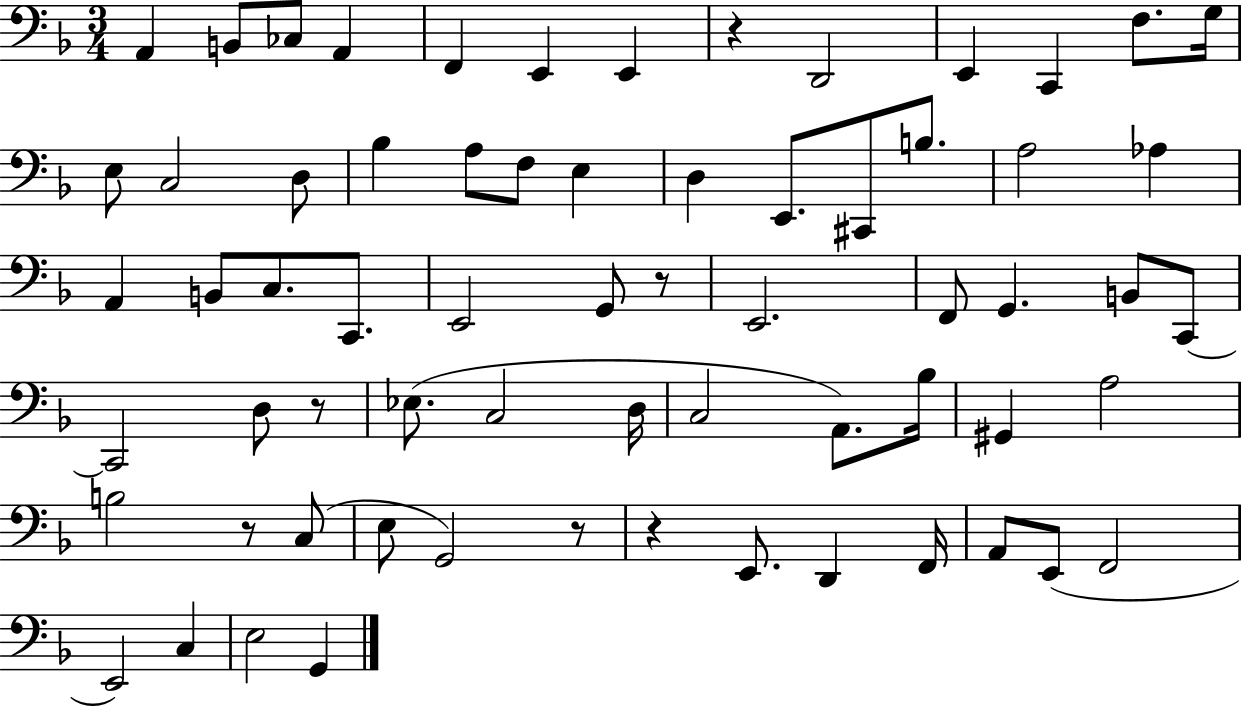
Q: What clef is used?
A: bass